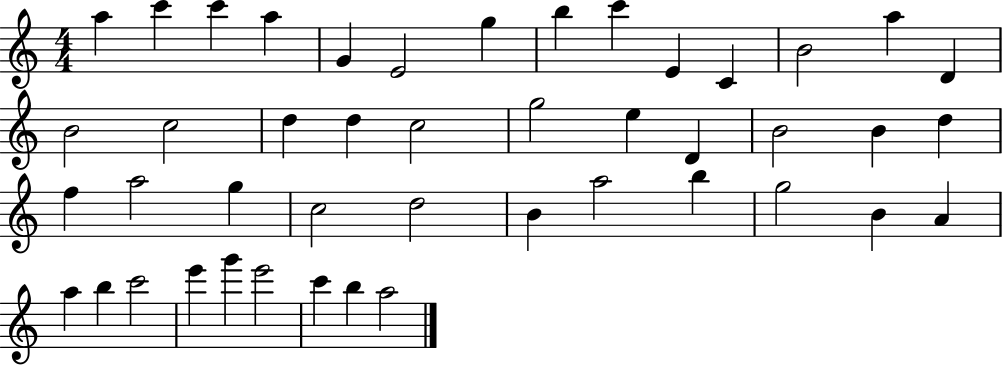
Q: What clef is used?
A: treble